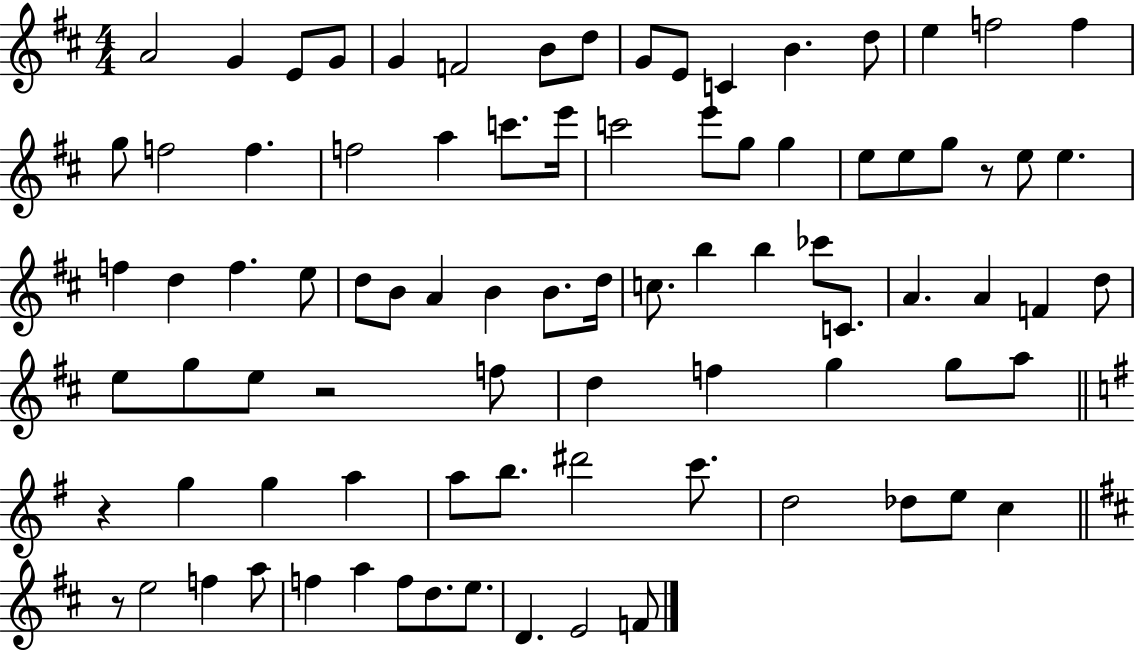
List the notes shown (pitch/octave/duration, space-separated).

A4/h G4/q E4/e G4/e G4/q F4/h B4/e D5/e G4/e E4/e C4/q B4/q. D5/e E5/q F5/h F5/q G5/e F5/h F5/q. F5/h A5/q C6/e. E6/s C6/h E6/e G5/e G5/q E5/e E5/e G5/e R/e E5/e E5/q. F5/q D5/q F5/q. E5/e D5/e B4/e A4/q B4/q B4/e. D5/s C5/e. B5/q B5/q Cb6/e C4/e. A4/q. A4/q F4/q D5/e E5/e G5/e E5/e R/h F5/e D5/q F5/q G5/q G5/e A5/e R/q G5/q G5/q A5/q A5/e B5/e. D#6/h C6/e. D5/h Db5/e E5/e C5/q R/e E5/h F5/q A5/e F5/q A5/q F5/e D5/e. E5/e. D4/q. E4/h F4/e